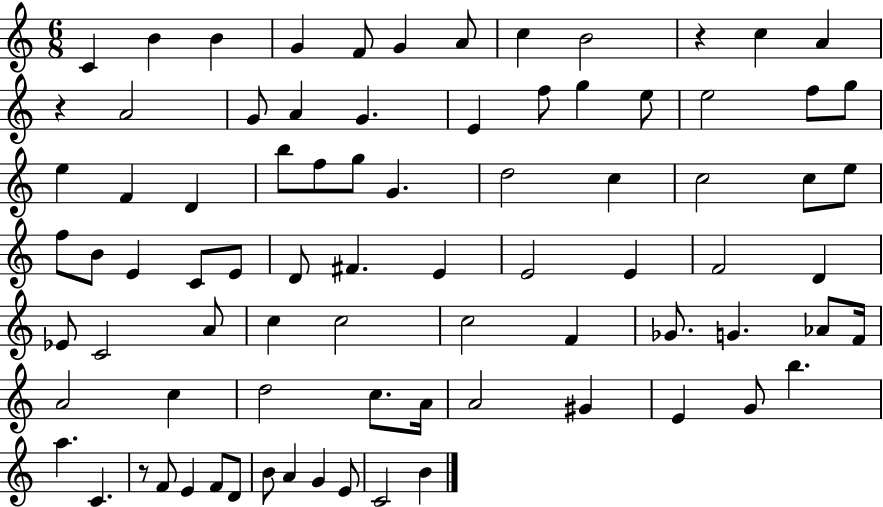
C4/q B4/q B4/q G4/q F4/e G4/q A4/e C5/q B4/h R/q C5/q A4/q R/q A4/h G4/e A4/q G4/q. E4/q F5/e G5/q E5/e E5/h F5/e G5/e E5/q F4/q D4/q B5/e F5/e G5/e G4/q. D5/h C5/q C5/h C5/e E5/e F5/e B4/e E4/q C4/e E4/e D4/e F#4/q. E4/q E4/h E4/q F4/h D4/q Eb4/e C4/h A4/e C5/q C5/h C5/h F4/q Gb4/e. G4/q. Ab4/e F4/s A4/h C5/q D5/h C5/e. A4/s A4/h G#4/q E4/q G4/e B5/q. A5/q. C4/q. R/e F4/e E4/q F4/e D4/e B4/e A4/q G4/q E4/e C4/h B4/q